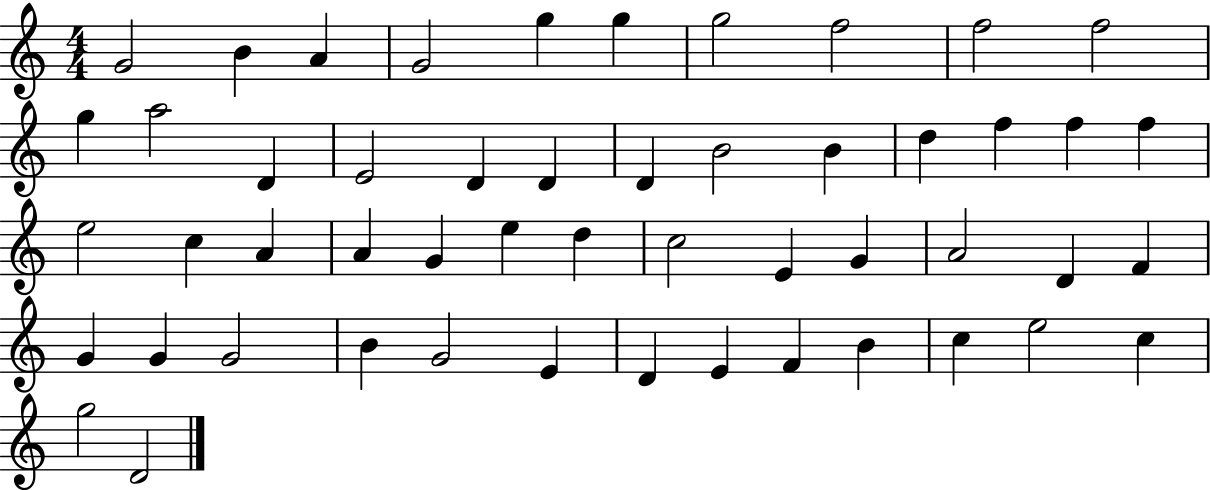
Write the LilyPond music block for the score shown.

{
  \clef treble
  \numericTimeSignature
  \time 4/4
  \key c \major
  g'2 b'4 a'4 | g'2 g''4 g''4 | g''2 f''2 | f''2 f''2 | \break g''4 a''2 d'4 | e'2 d'4 d'4 | d'4 b'2 b'4 | d''4 f''4 f''4 f''4 | \break e''2 c''4 a'4 | a'4 g'4 e''4 d''4 | c''2 e'4 g'4 | a'2 d'4 f'4 | \break g'4 g'4 g'2 | b'4 g'2 e'4 | d'4 e'4 f'4 b'4 | c''4 e''2 c''4 | \break g''2 d'2 | \bar "|."
}